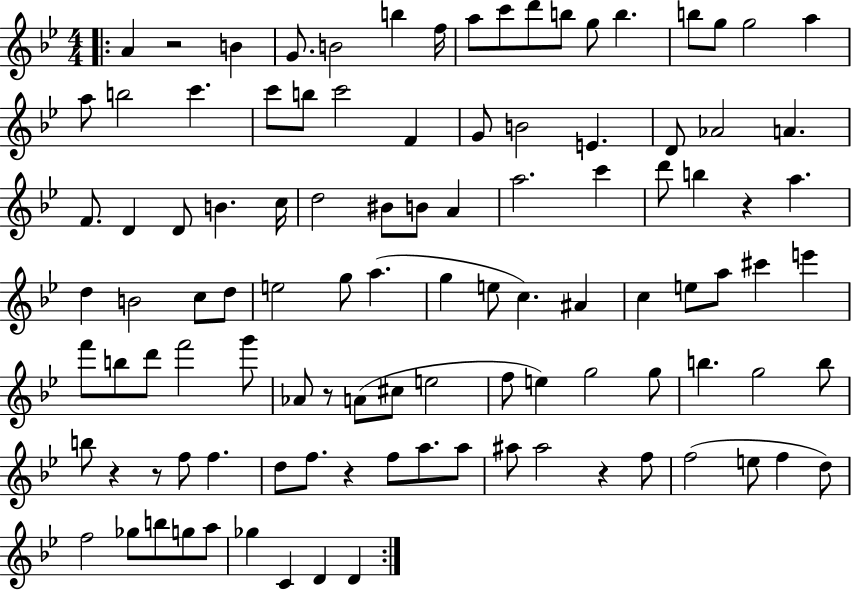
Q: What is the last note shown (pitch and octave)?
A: D4